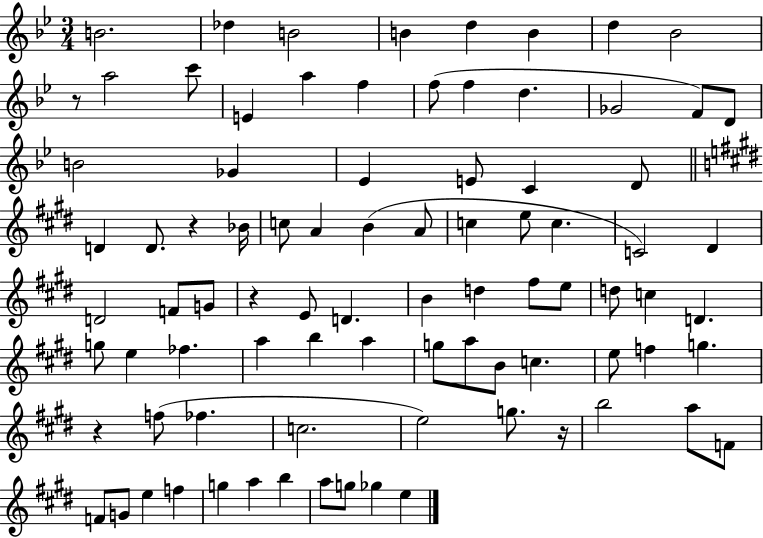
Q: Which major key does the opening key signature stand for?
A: Bb major